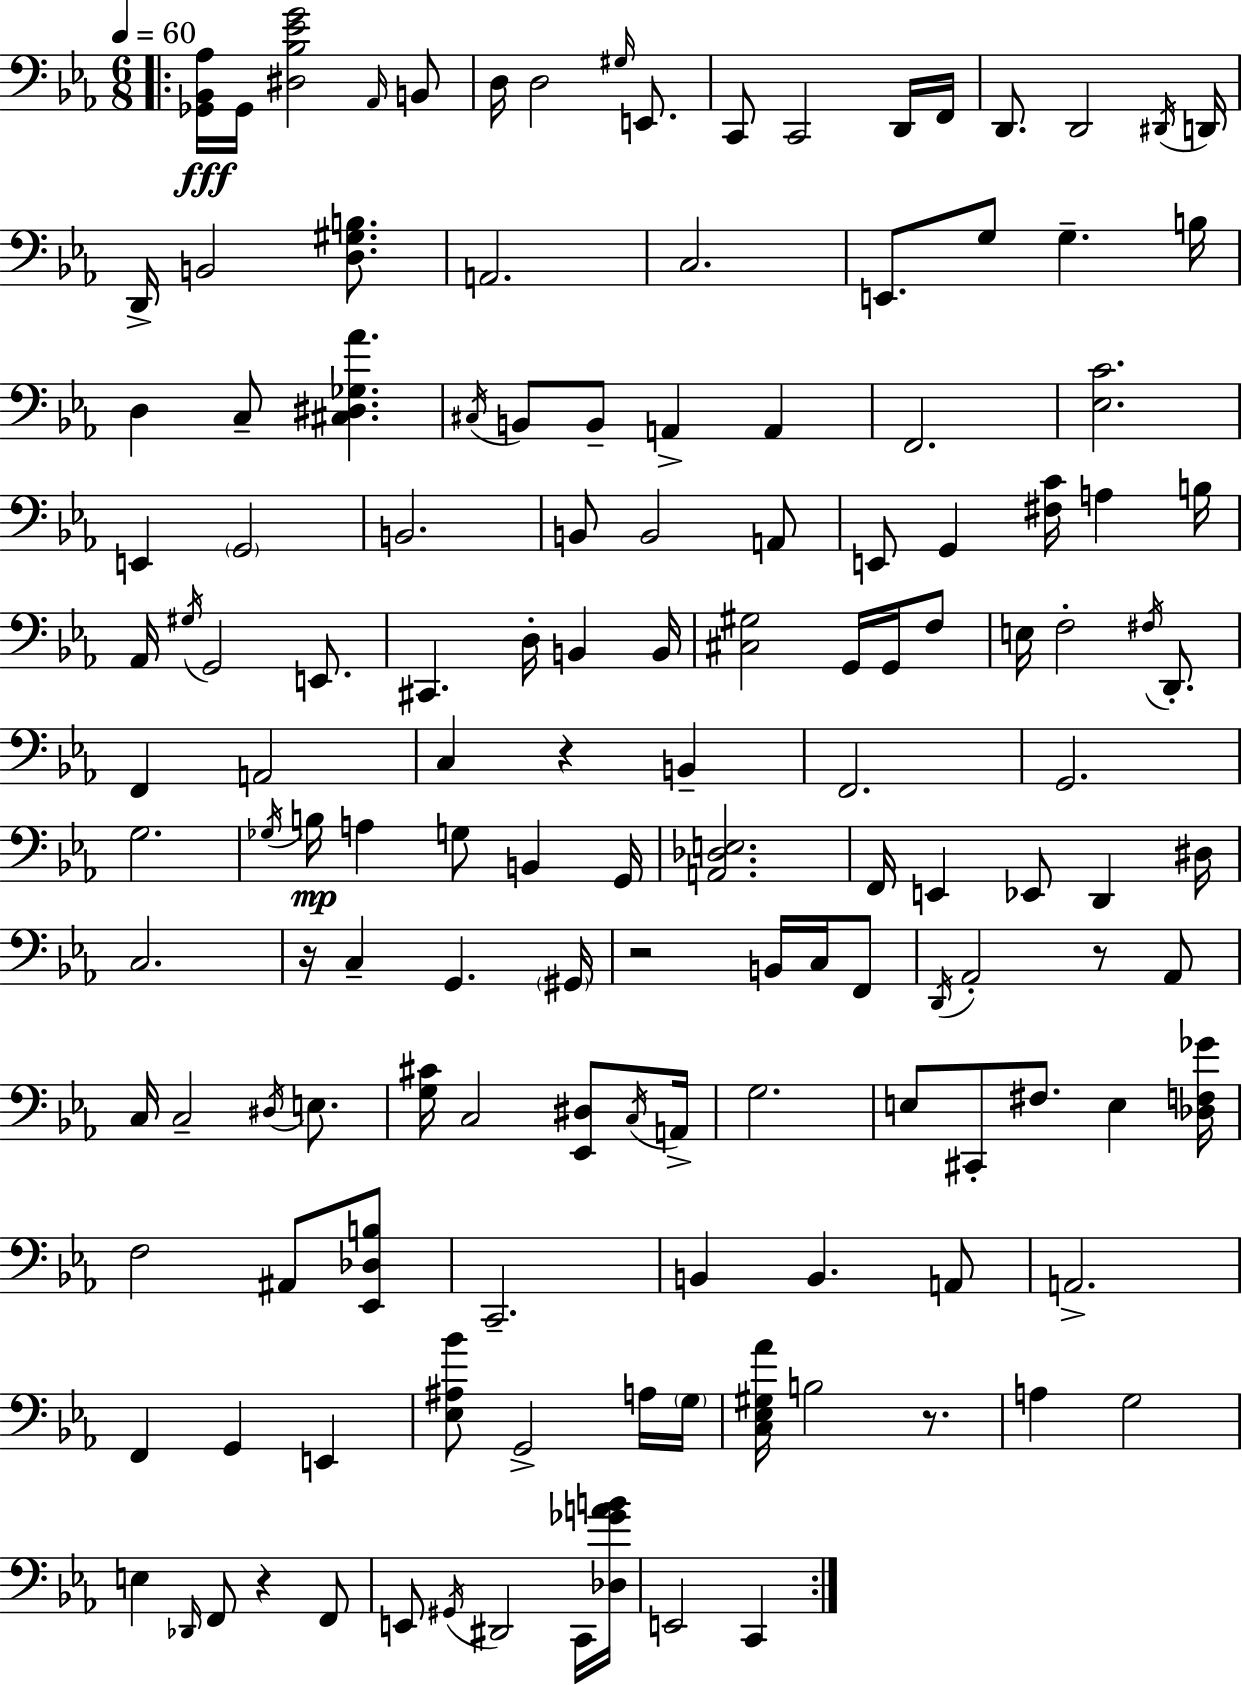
[Gb2,Bb2,Ab3]/s Gb2/s [D#3,Bb3,Eb4,G4]/h {Ab2/s} B2/e D3/s D3/h {G#3/s} E2/e. C2/e C2/h D2/s F2/s D2/e. D2/h {D#2/s} D2/s D2/s B2/h [D3,G#3,B3]/e. A2/h. C3/h. E2/e. G3/e G3/q. B3/s D3/q C3/e [C#3,D#3,Gb3,Ab4]/q. {C#3/s} B2/e B2/e A2/q A2/q F2/h. [Eb3,C4]/h. E2/q G2/h B2/h. B2/e B2/h A2/e E2/e G2/q [F#3,C4]/s A3/q B3/s Ab2/s {G#3/s} G2/h E2/e. C#2/q. D3/s B2/q B2/s [C#3,G#3]/h G2/s G2/s F3/e E3/s F3/h {F#3/s} D2/e. F2/q A2/h C3/q R/q B2/q F2/h. G2/h. G3/h. {Gb3/s} B3/s A3/q G3/e B2/q G2/s [A2,Db3,E3]/h. F2/s E2/q Eb2/e D2/q D#3/s C3/h. R/s C3/q G2/q. G#2/s R/h B2/s C3/s F2/e {D2/s} Ab2/h R/e Ab2/e C3/s C3/h {D#3/s} E3/e. [G3,C#4]/s C3/h [Eb2,D#3]/e {C3/s} A2/s G3/h. E3/e C#2/e F#3/e. E3/q [Db3,F3,Gb4]/s F3/h A#2/e [Eb2,Db3,B3]/e C2/h. B2/q B2/q. A2/e A2/h. F2/q G2/q E2/q [Eb3,A#3,Bb4]/e G2/h A3/s G3/s [C3,Eb3,G#3,Ab4]/s B3/h R/e. A3/q G3/h E3/q {Db2/s} F2/e R/q F2/e E2/e {G#2/s} D#2/h C2/s [Db3,Gb4,A4,B4]/s E2/h C2/q